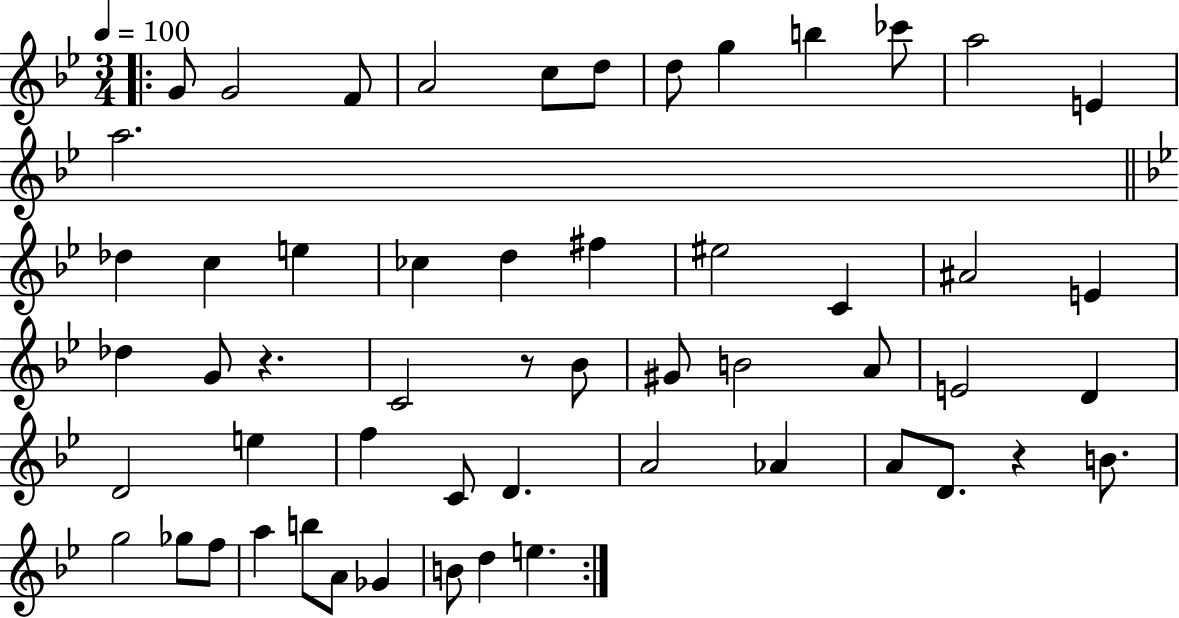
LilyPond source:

{
  \clef treble
  \numericTimeSignature
  \time 3/4
  \key bes \major
  \tempo 4 = 100
  \repeat volta 2 { \bar ".|:" g'8 g'2 f'8 | a'2 c''8 d''8 | d''8 g''4 b''4 ces'''8 | a''2 e'4 | \break a''2. | \bar "||" \break \key bes \major des''4 c''4 e''4 | ces''4 d''4 fis''4 | eis''2 c'4 | ais'2 e'4 | \break des''4 g'8 r4. | c'2 r8 bes'8 | gis'8 b'2 a'8 | e'2 d'4 | \break d'2 e''4 | f''4 c'8 d'4. | a'2 aes'4 | a'8 d'8. r4 b'8. | \break g''2 ges''8 f''8 | a''4 b''8 a'8 ges'4 | b'8 d''4 e''4. | }
}